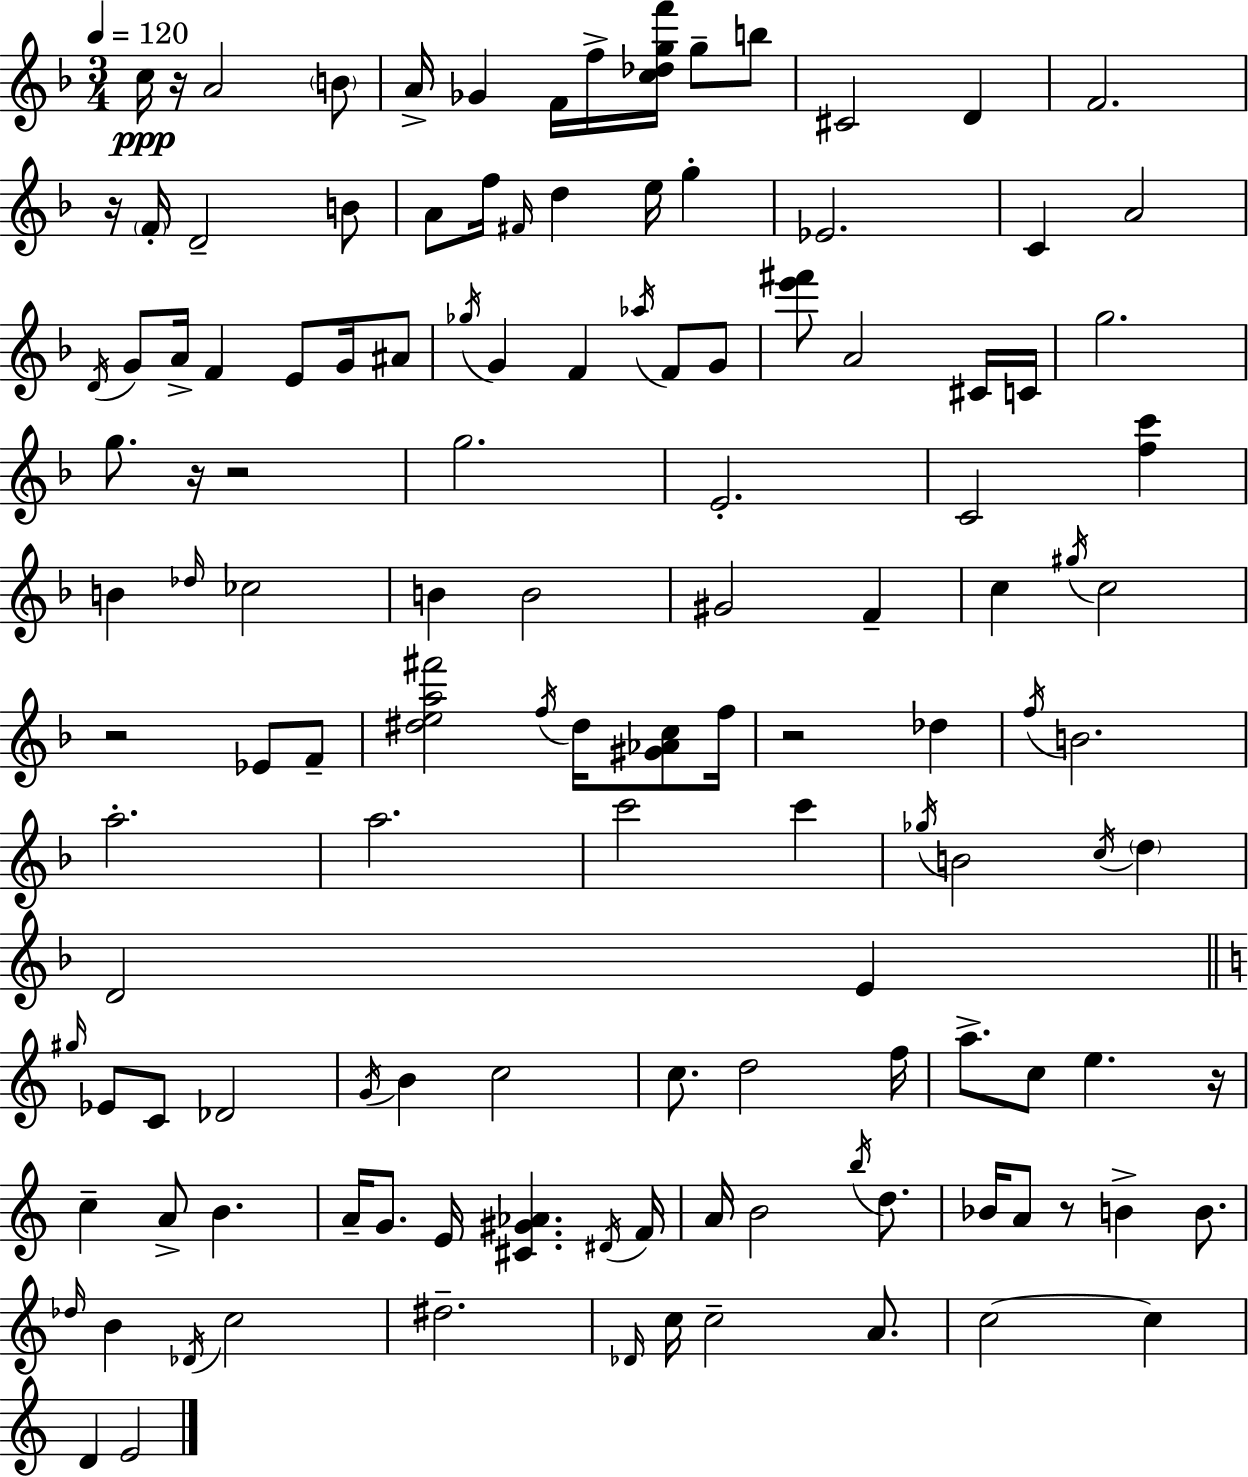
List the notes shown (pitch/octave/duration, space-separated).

C5/s R/s A4/h B4/e A4/s Gb4/q F4/s F5/s [C5,Db5,G5,F6]/s G5/e B5/e C#4/h D4/q F4/h. R/s F4/s D4/h B4/e A4/e F5/s {F#4/s} D5/q E5/s G5/q Eb4/h. C4/q A4/h {D4/s} G4/e A4/s F4/q E4/e G4/s A#4/e {Gb5/s} G4/q F4/q {Ab5/s} F4/e G4/e [E6,F#6]/e A4/h C#4/s C4/s G5/h. G5/e. R/s R/h G5/h. E4/h. C4/h [F5,C6]/q B4/q {Db5/s} Cb5/h B4/q B4/h G#4/h F4/q C5/q {G#5/s} C5/h R/h Eb4/e F4/e [D#5,E5,A5,F#6]/h {F5/s} D#5/s [G#4,Ab4,C5]/e F5/s R/h Db5/q {F5/s} B4/h. A5/h. A5/h. C6/h C6/q {Gb5/s} B4/h {C5/s} D5/q D4/h E4/q {G#5/s} Eb4/e C4/e Db4/h {G4/s} B4/q C5/h C5/e. D5/h F5/s A5/e. C5/e E5/q. R/s C5/q A4/e B4/q. A4/s G4/e. E4/s [C#4,G#4,Ab4]/q. {D#4/s} F4/s A4/s B4/h {B5/s} D5/e. Bb4/s A4/e R/e B4/q B4/e. {Db5/s} B4/q {Db4/s} C5/h D#5/h. {Db4/s} C5/s C5/h A4/e. C5/h C5/q D4/q E4/h